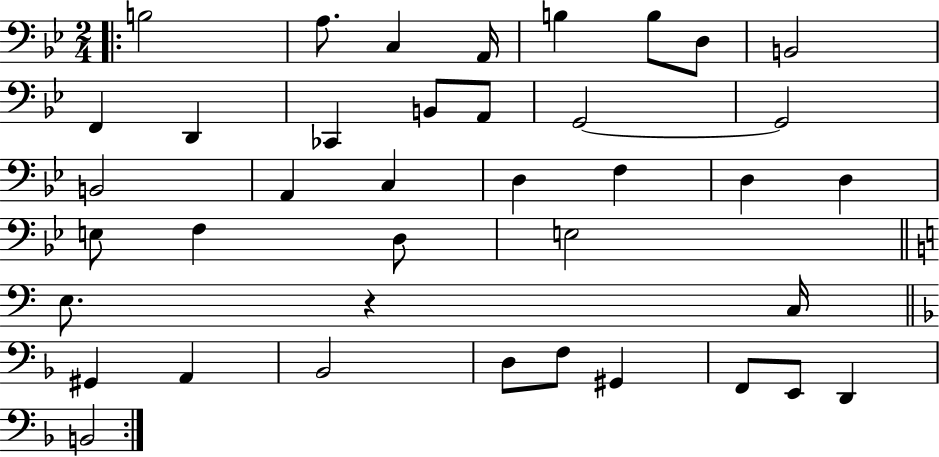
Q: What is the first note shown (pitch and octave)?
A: B3